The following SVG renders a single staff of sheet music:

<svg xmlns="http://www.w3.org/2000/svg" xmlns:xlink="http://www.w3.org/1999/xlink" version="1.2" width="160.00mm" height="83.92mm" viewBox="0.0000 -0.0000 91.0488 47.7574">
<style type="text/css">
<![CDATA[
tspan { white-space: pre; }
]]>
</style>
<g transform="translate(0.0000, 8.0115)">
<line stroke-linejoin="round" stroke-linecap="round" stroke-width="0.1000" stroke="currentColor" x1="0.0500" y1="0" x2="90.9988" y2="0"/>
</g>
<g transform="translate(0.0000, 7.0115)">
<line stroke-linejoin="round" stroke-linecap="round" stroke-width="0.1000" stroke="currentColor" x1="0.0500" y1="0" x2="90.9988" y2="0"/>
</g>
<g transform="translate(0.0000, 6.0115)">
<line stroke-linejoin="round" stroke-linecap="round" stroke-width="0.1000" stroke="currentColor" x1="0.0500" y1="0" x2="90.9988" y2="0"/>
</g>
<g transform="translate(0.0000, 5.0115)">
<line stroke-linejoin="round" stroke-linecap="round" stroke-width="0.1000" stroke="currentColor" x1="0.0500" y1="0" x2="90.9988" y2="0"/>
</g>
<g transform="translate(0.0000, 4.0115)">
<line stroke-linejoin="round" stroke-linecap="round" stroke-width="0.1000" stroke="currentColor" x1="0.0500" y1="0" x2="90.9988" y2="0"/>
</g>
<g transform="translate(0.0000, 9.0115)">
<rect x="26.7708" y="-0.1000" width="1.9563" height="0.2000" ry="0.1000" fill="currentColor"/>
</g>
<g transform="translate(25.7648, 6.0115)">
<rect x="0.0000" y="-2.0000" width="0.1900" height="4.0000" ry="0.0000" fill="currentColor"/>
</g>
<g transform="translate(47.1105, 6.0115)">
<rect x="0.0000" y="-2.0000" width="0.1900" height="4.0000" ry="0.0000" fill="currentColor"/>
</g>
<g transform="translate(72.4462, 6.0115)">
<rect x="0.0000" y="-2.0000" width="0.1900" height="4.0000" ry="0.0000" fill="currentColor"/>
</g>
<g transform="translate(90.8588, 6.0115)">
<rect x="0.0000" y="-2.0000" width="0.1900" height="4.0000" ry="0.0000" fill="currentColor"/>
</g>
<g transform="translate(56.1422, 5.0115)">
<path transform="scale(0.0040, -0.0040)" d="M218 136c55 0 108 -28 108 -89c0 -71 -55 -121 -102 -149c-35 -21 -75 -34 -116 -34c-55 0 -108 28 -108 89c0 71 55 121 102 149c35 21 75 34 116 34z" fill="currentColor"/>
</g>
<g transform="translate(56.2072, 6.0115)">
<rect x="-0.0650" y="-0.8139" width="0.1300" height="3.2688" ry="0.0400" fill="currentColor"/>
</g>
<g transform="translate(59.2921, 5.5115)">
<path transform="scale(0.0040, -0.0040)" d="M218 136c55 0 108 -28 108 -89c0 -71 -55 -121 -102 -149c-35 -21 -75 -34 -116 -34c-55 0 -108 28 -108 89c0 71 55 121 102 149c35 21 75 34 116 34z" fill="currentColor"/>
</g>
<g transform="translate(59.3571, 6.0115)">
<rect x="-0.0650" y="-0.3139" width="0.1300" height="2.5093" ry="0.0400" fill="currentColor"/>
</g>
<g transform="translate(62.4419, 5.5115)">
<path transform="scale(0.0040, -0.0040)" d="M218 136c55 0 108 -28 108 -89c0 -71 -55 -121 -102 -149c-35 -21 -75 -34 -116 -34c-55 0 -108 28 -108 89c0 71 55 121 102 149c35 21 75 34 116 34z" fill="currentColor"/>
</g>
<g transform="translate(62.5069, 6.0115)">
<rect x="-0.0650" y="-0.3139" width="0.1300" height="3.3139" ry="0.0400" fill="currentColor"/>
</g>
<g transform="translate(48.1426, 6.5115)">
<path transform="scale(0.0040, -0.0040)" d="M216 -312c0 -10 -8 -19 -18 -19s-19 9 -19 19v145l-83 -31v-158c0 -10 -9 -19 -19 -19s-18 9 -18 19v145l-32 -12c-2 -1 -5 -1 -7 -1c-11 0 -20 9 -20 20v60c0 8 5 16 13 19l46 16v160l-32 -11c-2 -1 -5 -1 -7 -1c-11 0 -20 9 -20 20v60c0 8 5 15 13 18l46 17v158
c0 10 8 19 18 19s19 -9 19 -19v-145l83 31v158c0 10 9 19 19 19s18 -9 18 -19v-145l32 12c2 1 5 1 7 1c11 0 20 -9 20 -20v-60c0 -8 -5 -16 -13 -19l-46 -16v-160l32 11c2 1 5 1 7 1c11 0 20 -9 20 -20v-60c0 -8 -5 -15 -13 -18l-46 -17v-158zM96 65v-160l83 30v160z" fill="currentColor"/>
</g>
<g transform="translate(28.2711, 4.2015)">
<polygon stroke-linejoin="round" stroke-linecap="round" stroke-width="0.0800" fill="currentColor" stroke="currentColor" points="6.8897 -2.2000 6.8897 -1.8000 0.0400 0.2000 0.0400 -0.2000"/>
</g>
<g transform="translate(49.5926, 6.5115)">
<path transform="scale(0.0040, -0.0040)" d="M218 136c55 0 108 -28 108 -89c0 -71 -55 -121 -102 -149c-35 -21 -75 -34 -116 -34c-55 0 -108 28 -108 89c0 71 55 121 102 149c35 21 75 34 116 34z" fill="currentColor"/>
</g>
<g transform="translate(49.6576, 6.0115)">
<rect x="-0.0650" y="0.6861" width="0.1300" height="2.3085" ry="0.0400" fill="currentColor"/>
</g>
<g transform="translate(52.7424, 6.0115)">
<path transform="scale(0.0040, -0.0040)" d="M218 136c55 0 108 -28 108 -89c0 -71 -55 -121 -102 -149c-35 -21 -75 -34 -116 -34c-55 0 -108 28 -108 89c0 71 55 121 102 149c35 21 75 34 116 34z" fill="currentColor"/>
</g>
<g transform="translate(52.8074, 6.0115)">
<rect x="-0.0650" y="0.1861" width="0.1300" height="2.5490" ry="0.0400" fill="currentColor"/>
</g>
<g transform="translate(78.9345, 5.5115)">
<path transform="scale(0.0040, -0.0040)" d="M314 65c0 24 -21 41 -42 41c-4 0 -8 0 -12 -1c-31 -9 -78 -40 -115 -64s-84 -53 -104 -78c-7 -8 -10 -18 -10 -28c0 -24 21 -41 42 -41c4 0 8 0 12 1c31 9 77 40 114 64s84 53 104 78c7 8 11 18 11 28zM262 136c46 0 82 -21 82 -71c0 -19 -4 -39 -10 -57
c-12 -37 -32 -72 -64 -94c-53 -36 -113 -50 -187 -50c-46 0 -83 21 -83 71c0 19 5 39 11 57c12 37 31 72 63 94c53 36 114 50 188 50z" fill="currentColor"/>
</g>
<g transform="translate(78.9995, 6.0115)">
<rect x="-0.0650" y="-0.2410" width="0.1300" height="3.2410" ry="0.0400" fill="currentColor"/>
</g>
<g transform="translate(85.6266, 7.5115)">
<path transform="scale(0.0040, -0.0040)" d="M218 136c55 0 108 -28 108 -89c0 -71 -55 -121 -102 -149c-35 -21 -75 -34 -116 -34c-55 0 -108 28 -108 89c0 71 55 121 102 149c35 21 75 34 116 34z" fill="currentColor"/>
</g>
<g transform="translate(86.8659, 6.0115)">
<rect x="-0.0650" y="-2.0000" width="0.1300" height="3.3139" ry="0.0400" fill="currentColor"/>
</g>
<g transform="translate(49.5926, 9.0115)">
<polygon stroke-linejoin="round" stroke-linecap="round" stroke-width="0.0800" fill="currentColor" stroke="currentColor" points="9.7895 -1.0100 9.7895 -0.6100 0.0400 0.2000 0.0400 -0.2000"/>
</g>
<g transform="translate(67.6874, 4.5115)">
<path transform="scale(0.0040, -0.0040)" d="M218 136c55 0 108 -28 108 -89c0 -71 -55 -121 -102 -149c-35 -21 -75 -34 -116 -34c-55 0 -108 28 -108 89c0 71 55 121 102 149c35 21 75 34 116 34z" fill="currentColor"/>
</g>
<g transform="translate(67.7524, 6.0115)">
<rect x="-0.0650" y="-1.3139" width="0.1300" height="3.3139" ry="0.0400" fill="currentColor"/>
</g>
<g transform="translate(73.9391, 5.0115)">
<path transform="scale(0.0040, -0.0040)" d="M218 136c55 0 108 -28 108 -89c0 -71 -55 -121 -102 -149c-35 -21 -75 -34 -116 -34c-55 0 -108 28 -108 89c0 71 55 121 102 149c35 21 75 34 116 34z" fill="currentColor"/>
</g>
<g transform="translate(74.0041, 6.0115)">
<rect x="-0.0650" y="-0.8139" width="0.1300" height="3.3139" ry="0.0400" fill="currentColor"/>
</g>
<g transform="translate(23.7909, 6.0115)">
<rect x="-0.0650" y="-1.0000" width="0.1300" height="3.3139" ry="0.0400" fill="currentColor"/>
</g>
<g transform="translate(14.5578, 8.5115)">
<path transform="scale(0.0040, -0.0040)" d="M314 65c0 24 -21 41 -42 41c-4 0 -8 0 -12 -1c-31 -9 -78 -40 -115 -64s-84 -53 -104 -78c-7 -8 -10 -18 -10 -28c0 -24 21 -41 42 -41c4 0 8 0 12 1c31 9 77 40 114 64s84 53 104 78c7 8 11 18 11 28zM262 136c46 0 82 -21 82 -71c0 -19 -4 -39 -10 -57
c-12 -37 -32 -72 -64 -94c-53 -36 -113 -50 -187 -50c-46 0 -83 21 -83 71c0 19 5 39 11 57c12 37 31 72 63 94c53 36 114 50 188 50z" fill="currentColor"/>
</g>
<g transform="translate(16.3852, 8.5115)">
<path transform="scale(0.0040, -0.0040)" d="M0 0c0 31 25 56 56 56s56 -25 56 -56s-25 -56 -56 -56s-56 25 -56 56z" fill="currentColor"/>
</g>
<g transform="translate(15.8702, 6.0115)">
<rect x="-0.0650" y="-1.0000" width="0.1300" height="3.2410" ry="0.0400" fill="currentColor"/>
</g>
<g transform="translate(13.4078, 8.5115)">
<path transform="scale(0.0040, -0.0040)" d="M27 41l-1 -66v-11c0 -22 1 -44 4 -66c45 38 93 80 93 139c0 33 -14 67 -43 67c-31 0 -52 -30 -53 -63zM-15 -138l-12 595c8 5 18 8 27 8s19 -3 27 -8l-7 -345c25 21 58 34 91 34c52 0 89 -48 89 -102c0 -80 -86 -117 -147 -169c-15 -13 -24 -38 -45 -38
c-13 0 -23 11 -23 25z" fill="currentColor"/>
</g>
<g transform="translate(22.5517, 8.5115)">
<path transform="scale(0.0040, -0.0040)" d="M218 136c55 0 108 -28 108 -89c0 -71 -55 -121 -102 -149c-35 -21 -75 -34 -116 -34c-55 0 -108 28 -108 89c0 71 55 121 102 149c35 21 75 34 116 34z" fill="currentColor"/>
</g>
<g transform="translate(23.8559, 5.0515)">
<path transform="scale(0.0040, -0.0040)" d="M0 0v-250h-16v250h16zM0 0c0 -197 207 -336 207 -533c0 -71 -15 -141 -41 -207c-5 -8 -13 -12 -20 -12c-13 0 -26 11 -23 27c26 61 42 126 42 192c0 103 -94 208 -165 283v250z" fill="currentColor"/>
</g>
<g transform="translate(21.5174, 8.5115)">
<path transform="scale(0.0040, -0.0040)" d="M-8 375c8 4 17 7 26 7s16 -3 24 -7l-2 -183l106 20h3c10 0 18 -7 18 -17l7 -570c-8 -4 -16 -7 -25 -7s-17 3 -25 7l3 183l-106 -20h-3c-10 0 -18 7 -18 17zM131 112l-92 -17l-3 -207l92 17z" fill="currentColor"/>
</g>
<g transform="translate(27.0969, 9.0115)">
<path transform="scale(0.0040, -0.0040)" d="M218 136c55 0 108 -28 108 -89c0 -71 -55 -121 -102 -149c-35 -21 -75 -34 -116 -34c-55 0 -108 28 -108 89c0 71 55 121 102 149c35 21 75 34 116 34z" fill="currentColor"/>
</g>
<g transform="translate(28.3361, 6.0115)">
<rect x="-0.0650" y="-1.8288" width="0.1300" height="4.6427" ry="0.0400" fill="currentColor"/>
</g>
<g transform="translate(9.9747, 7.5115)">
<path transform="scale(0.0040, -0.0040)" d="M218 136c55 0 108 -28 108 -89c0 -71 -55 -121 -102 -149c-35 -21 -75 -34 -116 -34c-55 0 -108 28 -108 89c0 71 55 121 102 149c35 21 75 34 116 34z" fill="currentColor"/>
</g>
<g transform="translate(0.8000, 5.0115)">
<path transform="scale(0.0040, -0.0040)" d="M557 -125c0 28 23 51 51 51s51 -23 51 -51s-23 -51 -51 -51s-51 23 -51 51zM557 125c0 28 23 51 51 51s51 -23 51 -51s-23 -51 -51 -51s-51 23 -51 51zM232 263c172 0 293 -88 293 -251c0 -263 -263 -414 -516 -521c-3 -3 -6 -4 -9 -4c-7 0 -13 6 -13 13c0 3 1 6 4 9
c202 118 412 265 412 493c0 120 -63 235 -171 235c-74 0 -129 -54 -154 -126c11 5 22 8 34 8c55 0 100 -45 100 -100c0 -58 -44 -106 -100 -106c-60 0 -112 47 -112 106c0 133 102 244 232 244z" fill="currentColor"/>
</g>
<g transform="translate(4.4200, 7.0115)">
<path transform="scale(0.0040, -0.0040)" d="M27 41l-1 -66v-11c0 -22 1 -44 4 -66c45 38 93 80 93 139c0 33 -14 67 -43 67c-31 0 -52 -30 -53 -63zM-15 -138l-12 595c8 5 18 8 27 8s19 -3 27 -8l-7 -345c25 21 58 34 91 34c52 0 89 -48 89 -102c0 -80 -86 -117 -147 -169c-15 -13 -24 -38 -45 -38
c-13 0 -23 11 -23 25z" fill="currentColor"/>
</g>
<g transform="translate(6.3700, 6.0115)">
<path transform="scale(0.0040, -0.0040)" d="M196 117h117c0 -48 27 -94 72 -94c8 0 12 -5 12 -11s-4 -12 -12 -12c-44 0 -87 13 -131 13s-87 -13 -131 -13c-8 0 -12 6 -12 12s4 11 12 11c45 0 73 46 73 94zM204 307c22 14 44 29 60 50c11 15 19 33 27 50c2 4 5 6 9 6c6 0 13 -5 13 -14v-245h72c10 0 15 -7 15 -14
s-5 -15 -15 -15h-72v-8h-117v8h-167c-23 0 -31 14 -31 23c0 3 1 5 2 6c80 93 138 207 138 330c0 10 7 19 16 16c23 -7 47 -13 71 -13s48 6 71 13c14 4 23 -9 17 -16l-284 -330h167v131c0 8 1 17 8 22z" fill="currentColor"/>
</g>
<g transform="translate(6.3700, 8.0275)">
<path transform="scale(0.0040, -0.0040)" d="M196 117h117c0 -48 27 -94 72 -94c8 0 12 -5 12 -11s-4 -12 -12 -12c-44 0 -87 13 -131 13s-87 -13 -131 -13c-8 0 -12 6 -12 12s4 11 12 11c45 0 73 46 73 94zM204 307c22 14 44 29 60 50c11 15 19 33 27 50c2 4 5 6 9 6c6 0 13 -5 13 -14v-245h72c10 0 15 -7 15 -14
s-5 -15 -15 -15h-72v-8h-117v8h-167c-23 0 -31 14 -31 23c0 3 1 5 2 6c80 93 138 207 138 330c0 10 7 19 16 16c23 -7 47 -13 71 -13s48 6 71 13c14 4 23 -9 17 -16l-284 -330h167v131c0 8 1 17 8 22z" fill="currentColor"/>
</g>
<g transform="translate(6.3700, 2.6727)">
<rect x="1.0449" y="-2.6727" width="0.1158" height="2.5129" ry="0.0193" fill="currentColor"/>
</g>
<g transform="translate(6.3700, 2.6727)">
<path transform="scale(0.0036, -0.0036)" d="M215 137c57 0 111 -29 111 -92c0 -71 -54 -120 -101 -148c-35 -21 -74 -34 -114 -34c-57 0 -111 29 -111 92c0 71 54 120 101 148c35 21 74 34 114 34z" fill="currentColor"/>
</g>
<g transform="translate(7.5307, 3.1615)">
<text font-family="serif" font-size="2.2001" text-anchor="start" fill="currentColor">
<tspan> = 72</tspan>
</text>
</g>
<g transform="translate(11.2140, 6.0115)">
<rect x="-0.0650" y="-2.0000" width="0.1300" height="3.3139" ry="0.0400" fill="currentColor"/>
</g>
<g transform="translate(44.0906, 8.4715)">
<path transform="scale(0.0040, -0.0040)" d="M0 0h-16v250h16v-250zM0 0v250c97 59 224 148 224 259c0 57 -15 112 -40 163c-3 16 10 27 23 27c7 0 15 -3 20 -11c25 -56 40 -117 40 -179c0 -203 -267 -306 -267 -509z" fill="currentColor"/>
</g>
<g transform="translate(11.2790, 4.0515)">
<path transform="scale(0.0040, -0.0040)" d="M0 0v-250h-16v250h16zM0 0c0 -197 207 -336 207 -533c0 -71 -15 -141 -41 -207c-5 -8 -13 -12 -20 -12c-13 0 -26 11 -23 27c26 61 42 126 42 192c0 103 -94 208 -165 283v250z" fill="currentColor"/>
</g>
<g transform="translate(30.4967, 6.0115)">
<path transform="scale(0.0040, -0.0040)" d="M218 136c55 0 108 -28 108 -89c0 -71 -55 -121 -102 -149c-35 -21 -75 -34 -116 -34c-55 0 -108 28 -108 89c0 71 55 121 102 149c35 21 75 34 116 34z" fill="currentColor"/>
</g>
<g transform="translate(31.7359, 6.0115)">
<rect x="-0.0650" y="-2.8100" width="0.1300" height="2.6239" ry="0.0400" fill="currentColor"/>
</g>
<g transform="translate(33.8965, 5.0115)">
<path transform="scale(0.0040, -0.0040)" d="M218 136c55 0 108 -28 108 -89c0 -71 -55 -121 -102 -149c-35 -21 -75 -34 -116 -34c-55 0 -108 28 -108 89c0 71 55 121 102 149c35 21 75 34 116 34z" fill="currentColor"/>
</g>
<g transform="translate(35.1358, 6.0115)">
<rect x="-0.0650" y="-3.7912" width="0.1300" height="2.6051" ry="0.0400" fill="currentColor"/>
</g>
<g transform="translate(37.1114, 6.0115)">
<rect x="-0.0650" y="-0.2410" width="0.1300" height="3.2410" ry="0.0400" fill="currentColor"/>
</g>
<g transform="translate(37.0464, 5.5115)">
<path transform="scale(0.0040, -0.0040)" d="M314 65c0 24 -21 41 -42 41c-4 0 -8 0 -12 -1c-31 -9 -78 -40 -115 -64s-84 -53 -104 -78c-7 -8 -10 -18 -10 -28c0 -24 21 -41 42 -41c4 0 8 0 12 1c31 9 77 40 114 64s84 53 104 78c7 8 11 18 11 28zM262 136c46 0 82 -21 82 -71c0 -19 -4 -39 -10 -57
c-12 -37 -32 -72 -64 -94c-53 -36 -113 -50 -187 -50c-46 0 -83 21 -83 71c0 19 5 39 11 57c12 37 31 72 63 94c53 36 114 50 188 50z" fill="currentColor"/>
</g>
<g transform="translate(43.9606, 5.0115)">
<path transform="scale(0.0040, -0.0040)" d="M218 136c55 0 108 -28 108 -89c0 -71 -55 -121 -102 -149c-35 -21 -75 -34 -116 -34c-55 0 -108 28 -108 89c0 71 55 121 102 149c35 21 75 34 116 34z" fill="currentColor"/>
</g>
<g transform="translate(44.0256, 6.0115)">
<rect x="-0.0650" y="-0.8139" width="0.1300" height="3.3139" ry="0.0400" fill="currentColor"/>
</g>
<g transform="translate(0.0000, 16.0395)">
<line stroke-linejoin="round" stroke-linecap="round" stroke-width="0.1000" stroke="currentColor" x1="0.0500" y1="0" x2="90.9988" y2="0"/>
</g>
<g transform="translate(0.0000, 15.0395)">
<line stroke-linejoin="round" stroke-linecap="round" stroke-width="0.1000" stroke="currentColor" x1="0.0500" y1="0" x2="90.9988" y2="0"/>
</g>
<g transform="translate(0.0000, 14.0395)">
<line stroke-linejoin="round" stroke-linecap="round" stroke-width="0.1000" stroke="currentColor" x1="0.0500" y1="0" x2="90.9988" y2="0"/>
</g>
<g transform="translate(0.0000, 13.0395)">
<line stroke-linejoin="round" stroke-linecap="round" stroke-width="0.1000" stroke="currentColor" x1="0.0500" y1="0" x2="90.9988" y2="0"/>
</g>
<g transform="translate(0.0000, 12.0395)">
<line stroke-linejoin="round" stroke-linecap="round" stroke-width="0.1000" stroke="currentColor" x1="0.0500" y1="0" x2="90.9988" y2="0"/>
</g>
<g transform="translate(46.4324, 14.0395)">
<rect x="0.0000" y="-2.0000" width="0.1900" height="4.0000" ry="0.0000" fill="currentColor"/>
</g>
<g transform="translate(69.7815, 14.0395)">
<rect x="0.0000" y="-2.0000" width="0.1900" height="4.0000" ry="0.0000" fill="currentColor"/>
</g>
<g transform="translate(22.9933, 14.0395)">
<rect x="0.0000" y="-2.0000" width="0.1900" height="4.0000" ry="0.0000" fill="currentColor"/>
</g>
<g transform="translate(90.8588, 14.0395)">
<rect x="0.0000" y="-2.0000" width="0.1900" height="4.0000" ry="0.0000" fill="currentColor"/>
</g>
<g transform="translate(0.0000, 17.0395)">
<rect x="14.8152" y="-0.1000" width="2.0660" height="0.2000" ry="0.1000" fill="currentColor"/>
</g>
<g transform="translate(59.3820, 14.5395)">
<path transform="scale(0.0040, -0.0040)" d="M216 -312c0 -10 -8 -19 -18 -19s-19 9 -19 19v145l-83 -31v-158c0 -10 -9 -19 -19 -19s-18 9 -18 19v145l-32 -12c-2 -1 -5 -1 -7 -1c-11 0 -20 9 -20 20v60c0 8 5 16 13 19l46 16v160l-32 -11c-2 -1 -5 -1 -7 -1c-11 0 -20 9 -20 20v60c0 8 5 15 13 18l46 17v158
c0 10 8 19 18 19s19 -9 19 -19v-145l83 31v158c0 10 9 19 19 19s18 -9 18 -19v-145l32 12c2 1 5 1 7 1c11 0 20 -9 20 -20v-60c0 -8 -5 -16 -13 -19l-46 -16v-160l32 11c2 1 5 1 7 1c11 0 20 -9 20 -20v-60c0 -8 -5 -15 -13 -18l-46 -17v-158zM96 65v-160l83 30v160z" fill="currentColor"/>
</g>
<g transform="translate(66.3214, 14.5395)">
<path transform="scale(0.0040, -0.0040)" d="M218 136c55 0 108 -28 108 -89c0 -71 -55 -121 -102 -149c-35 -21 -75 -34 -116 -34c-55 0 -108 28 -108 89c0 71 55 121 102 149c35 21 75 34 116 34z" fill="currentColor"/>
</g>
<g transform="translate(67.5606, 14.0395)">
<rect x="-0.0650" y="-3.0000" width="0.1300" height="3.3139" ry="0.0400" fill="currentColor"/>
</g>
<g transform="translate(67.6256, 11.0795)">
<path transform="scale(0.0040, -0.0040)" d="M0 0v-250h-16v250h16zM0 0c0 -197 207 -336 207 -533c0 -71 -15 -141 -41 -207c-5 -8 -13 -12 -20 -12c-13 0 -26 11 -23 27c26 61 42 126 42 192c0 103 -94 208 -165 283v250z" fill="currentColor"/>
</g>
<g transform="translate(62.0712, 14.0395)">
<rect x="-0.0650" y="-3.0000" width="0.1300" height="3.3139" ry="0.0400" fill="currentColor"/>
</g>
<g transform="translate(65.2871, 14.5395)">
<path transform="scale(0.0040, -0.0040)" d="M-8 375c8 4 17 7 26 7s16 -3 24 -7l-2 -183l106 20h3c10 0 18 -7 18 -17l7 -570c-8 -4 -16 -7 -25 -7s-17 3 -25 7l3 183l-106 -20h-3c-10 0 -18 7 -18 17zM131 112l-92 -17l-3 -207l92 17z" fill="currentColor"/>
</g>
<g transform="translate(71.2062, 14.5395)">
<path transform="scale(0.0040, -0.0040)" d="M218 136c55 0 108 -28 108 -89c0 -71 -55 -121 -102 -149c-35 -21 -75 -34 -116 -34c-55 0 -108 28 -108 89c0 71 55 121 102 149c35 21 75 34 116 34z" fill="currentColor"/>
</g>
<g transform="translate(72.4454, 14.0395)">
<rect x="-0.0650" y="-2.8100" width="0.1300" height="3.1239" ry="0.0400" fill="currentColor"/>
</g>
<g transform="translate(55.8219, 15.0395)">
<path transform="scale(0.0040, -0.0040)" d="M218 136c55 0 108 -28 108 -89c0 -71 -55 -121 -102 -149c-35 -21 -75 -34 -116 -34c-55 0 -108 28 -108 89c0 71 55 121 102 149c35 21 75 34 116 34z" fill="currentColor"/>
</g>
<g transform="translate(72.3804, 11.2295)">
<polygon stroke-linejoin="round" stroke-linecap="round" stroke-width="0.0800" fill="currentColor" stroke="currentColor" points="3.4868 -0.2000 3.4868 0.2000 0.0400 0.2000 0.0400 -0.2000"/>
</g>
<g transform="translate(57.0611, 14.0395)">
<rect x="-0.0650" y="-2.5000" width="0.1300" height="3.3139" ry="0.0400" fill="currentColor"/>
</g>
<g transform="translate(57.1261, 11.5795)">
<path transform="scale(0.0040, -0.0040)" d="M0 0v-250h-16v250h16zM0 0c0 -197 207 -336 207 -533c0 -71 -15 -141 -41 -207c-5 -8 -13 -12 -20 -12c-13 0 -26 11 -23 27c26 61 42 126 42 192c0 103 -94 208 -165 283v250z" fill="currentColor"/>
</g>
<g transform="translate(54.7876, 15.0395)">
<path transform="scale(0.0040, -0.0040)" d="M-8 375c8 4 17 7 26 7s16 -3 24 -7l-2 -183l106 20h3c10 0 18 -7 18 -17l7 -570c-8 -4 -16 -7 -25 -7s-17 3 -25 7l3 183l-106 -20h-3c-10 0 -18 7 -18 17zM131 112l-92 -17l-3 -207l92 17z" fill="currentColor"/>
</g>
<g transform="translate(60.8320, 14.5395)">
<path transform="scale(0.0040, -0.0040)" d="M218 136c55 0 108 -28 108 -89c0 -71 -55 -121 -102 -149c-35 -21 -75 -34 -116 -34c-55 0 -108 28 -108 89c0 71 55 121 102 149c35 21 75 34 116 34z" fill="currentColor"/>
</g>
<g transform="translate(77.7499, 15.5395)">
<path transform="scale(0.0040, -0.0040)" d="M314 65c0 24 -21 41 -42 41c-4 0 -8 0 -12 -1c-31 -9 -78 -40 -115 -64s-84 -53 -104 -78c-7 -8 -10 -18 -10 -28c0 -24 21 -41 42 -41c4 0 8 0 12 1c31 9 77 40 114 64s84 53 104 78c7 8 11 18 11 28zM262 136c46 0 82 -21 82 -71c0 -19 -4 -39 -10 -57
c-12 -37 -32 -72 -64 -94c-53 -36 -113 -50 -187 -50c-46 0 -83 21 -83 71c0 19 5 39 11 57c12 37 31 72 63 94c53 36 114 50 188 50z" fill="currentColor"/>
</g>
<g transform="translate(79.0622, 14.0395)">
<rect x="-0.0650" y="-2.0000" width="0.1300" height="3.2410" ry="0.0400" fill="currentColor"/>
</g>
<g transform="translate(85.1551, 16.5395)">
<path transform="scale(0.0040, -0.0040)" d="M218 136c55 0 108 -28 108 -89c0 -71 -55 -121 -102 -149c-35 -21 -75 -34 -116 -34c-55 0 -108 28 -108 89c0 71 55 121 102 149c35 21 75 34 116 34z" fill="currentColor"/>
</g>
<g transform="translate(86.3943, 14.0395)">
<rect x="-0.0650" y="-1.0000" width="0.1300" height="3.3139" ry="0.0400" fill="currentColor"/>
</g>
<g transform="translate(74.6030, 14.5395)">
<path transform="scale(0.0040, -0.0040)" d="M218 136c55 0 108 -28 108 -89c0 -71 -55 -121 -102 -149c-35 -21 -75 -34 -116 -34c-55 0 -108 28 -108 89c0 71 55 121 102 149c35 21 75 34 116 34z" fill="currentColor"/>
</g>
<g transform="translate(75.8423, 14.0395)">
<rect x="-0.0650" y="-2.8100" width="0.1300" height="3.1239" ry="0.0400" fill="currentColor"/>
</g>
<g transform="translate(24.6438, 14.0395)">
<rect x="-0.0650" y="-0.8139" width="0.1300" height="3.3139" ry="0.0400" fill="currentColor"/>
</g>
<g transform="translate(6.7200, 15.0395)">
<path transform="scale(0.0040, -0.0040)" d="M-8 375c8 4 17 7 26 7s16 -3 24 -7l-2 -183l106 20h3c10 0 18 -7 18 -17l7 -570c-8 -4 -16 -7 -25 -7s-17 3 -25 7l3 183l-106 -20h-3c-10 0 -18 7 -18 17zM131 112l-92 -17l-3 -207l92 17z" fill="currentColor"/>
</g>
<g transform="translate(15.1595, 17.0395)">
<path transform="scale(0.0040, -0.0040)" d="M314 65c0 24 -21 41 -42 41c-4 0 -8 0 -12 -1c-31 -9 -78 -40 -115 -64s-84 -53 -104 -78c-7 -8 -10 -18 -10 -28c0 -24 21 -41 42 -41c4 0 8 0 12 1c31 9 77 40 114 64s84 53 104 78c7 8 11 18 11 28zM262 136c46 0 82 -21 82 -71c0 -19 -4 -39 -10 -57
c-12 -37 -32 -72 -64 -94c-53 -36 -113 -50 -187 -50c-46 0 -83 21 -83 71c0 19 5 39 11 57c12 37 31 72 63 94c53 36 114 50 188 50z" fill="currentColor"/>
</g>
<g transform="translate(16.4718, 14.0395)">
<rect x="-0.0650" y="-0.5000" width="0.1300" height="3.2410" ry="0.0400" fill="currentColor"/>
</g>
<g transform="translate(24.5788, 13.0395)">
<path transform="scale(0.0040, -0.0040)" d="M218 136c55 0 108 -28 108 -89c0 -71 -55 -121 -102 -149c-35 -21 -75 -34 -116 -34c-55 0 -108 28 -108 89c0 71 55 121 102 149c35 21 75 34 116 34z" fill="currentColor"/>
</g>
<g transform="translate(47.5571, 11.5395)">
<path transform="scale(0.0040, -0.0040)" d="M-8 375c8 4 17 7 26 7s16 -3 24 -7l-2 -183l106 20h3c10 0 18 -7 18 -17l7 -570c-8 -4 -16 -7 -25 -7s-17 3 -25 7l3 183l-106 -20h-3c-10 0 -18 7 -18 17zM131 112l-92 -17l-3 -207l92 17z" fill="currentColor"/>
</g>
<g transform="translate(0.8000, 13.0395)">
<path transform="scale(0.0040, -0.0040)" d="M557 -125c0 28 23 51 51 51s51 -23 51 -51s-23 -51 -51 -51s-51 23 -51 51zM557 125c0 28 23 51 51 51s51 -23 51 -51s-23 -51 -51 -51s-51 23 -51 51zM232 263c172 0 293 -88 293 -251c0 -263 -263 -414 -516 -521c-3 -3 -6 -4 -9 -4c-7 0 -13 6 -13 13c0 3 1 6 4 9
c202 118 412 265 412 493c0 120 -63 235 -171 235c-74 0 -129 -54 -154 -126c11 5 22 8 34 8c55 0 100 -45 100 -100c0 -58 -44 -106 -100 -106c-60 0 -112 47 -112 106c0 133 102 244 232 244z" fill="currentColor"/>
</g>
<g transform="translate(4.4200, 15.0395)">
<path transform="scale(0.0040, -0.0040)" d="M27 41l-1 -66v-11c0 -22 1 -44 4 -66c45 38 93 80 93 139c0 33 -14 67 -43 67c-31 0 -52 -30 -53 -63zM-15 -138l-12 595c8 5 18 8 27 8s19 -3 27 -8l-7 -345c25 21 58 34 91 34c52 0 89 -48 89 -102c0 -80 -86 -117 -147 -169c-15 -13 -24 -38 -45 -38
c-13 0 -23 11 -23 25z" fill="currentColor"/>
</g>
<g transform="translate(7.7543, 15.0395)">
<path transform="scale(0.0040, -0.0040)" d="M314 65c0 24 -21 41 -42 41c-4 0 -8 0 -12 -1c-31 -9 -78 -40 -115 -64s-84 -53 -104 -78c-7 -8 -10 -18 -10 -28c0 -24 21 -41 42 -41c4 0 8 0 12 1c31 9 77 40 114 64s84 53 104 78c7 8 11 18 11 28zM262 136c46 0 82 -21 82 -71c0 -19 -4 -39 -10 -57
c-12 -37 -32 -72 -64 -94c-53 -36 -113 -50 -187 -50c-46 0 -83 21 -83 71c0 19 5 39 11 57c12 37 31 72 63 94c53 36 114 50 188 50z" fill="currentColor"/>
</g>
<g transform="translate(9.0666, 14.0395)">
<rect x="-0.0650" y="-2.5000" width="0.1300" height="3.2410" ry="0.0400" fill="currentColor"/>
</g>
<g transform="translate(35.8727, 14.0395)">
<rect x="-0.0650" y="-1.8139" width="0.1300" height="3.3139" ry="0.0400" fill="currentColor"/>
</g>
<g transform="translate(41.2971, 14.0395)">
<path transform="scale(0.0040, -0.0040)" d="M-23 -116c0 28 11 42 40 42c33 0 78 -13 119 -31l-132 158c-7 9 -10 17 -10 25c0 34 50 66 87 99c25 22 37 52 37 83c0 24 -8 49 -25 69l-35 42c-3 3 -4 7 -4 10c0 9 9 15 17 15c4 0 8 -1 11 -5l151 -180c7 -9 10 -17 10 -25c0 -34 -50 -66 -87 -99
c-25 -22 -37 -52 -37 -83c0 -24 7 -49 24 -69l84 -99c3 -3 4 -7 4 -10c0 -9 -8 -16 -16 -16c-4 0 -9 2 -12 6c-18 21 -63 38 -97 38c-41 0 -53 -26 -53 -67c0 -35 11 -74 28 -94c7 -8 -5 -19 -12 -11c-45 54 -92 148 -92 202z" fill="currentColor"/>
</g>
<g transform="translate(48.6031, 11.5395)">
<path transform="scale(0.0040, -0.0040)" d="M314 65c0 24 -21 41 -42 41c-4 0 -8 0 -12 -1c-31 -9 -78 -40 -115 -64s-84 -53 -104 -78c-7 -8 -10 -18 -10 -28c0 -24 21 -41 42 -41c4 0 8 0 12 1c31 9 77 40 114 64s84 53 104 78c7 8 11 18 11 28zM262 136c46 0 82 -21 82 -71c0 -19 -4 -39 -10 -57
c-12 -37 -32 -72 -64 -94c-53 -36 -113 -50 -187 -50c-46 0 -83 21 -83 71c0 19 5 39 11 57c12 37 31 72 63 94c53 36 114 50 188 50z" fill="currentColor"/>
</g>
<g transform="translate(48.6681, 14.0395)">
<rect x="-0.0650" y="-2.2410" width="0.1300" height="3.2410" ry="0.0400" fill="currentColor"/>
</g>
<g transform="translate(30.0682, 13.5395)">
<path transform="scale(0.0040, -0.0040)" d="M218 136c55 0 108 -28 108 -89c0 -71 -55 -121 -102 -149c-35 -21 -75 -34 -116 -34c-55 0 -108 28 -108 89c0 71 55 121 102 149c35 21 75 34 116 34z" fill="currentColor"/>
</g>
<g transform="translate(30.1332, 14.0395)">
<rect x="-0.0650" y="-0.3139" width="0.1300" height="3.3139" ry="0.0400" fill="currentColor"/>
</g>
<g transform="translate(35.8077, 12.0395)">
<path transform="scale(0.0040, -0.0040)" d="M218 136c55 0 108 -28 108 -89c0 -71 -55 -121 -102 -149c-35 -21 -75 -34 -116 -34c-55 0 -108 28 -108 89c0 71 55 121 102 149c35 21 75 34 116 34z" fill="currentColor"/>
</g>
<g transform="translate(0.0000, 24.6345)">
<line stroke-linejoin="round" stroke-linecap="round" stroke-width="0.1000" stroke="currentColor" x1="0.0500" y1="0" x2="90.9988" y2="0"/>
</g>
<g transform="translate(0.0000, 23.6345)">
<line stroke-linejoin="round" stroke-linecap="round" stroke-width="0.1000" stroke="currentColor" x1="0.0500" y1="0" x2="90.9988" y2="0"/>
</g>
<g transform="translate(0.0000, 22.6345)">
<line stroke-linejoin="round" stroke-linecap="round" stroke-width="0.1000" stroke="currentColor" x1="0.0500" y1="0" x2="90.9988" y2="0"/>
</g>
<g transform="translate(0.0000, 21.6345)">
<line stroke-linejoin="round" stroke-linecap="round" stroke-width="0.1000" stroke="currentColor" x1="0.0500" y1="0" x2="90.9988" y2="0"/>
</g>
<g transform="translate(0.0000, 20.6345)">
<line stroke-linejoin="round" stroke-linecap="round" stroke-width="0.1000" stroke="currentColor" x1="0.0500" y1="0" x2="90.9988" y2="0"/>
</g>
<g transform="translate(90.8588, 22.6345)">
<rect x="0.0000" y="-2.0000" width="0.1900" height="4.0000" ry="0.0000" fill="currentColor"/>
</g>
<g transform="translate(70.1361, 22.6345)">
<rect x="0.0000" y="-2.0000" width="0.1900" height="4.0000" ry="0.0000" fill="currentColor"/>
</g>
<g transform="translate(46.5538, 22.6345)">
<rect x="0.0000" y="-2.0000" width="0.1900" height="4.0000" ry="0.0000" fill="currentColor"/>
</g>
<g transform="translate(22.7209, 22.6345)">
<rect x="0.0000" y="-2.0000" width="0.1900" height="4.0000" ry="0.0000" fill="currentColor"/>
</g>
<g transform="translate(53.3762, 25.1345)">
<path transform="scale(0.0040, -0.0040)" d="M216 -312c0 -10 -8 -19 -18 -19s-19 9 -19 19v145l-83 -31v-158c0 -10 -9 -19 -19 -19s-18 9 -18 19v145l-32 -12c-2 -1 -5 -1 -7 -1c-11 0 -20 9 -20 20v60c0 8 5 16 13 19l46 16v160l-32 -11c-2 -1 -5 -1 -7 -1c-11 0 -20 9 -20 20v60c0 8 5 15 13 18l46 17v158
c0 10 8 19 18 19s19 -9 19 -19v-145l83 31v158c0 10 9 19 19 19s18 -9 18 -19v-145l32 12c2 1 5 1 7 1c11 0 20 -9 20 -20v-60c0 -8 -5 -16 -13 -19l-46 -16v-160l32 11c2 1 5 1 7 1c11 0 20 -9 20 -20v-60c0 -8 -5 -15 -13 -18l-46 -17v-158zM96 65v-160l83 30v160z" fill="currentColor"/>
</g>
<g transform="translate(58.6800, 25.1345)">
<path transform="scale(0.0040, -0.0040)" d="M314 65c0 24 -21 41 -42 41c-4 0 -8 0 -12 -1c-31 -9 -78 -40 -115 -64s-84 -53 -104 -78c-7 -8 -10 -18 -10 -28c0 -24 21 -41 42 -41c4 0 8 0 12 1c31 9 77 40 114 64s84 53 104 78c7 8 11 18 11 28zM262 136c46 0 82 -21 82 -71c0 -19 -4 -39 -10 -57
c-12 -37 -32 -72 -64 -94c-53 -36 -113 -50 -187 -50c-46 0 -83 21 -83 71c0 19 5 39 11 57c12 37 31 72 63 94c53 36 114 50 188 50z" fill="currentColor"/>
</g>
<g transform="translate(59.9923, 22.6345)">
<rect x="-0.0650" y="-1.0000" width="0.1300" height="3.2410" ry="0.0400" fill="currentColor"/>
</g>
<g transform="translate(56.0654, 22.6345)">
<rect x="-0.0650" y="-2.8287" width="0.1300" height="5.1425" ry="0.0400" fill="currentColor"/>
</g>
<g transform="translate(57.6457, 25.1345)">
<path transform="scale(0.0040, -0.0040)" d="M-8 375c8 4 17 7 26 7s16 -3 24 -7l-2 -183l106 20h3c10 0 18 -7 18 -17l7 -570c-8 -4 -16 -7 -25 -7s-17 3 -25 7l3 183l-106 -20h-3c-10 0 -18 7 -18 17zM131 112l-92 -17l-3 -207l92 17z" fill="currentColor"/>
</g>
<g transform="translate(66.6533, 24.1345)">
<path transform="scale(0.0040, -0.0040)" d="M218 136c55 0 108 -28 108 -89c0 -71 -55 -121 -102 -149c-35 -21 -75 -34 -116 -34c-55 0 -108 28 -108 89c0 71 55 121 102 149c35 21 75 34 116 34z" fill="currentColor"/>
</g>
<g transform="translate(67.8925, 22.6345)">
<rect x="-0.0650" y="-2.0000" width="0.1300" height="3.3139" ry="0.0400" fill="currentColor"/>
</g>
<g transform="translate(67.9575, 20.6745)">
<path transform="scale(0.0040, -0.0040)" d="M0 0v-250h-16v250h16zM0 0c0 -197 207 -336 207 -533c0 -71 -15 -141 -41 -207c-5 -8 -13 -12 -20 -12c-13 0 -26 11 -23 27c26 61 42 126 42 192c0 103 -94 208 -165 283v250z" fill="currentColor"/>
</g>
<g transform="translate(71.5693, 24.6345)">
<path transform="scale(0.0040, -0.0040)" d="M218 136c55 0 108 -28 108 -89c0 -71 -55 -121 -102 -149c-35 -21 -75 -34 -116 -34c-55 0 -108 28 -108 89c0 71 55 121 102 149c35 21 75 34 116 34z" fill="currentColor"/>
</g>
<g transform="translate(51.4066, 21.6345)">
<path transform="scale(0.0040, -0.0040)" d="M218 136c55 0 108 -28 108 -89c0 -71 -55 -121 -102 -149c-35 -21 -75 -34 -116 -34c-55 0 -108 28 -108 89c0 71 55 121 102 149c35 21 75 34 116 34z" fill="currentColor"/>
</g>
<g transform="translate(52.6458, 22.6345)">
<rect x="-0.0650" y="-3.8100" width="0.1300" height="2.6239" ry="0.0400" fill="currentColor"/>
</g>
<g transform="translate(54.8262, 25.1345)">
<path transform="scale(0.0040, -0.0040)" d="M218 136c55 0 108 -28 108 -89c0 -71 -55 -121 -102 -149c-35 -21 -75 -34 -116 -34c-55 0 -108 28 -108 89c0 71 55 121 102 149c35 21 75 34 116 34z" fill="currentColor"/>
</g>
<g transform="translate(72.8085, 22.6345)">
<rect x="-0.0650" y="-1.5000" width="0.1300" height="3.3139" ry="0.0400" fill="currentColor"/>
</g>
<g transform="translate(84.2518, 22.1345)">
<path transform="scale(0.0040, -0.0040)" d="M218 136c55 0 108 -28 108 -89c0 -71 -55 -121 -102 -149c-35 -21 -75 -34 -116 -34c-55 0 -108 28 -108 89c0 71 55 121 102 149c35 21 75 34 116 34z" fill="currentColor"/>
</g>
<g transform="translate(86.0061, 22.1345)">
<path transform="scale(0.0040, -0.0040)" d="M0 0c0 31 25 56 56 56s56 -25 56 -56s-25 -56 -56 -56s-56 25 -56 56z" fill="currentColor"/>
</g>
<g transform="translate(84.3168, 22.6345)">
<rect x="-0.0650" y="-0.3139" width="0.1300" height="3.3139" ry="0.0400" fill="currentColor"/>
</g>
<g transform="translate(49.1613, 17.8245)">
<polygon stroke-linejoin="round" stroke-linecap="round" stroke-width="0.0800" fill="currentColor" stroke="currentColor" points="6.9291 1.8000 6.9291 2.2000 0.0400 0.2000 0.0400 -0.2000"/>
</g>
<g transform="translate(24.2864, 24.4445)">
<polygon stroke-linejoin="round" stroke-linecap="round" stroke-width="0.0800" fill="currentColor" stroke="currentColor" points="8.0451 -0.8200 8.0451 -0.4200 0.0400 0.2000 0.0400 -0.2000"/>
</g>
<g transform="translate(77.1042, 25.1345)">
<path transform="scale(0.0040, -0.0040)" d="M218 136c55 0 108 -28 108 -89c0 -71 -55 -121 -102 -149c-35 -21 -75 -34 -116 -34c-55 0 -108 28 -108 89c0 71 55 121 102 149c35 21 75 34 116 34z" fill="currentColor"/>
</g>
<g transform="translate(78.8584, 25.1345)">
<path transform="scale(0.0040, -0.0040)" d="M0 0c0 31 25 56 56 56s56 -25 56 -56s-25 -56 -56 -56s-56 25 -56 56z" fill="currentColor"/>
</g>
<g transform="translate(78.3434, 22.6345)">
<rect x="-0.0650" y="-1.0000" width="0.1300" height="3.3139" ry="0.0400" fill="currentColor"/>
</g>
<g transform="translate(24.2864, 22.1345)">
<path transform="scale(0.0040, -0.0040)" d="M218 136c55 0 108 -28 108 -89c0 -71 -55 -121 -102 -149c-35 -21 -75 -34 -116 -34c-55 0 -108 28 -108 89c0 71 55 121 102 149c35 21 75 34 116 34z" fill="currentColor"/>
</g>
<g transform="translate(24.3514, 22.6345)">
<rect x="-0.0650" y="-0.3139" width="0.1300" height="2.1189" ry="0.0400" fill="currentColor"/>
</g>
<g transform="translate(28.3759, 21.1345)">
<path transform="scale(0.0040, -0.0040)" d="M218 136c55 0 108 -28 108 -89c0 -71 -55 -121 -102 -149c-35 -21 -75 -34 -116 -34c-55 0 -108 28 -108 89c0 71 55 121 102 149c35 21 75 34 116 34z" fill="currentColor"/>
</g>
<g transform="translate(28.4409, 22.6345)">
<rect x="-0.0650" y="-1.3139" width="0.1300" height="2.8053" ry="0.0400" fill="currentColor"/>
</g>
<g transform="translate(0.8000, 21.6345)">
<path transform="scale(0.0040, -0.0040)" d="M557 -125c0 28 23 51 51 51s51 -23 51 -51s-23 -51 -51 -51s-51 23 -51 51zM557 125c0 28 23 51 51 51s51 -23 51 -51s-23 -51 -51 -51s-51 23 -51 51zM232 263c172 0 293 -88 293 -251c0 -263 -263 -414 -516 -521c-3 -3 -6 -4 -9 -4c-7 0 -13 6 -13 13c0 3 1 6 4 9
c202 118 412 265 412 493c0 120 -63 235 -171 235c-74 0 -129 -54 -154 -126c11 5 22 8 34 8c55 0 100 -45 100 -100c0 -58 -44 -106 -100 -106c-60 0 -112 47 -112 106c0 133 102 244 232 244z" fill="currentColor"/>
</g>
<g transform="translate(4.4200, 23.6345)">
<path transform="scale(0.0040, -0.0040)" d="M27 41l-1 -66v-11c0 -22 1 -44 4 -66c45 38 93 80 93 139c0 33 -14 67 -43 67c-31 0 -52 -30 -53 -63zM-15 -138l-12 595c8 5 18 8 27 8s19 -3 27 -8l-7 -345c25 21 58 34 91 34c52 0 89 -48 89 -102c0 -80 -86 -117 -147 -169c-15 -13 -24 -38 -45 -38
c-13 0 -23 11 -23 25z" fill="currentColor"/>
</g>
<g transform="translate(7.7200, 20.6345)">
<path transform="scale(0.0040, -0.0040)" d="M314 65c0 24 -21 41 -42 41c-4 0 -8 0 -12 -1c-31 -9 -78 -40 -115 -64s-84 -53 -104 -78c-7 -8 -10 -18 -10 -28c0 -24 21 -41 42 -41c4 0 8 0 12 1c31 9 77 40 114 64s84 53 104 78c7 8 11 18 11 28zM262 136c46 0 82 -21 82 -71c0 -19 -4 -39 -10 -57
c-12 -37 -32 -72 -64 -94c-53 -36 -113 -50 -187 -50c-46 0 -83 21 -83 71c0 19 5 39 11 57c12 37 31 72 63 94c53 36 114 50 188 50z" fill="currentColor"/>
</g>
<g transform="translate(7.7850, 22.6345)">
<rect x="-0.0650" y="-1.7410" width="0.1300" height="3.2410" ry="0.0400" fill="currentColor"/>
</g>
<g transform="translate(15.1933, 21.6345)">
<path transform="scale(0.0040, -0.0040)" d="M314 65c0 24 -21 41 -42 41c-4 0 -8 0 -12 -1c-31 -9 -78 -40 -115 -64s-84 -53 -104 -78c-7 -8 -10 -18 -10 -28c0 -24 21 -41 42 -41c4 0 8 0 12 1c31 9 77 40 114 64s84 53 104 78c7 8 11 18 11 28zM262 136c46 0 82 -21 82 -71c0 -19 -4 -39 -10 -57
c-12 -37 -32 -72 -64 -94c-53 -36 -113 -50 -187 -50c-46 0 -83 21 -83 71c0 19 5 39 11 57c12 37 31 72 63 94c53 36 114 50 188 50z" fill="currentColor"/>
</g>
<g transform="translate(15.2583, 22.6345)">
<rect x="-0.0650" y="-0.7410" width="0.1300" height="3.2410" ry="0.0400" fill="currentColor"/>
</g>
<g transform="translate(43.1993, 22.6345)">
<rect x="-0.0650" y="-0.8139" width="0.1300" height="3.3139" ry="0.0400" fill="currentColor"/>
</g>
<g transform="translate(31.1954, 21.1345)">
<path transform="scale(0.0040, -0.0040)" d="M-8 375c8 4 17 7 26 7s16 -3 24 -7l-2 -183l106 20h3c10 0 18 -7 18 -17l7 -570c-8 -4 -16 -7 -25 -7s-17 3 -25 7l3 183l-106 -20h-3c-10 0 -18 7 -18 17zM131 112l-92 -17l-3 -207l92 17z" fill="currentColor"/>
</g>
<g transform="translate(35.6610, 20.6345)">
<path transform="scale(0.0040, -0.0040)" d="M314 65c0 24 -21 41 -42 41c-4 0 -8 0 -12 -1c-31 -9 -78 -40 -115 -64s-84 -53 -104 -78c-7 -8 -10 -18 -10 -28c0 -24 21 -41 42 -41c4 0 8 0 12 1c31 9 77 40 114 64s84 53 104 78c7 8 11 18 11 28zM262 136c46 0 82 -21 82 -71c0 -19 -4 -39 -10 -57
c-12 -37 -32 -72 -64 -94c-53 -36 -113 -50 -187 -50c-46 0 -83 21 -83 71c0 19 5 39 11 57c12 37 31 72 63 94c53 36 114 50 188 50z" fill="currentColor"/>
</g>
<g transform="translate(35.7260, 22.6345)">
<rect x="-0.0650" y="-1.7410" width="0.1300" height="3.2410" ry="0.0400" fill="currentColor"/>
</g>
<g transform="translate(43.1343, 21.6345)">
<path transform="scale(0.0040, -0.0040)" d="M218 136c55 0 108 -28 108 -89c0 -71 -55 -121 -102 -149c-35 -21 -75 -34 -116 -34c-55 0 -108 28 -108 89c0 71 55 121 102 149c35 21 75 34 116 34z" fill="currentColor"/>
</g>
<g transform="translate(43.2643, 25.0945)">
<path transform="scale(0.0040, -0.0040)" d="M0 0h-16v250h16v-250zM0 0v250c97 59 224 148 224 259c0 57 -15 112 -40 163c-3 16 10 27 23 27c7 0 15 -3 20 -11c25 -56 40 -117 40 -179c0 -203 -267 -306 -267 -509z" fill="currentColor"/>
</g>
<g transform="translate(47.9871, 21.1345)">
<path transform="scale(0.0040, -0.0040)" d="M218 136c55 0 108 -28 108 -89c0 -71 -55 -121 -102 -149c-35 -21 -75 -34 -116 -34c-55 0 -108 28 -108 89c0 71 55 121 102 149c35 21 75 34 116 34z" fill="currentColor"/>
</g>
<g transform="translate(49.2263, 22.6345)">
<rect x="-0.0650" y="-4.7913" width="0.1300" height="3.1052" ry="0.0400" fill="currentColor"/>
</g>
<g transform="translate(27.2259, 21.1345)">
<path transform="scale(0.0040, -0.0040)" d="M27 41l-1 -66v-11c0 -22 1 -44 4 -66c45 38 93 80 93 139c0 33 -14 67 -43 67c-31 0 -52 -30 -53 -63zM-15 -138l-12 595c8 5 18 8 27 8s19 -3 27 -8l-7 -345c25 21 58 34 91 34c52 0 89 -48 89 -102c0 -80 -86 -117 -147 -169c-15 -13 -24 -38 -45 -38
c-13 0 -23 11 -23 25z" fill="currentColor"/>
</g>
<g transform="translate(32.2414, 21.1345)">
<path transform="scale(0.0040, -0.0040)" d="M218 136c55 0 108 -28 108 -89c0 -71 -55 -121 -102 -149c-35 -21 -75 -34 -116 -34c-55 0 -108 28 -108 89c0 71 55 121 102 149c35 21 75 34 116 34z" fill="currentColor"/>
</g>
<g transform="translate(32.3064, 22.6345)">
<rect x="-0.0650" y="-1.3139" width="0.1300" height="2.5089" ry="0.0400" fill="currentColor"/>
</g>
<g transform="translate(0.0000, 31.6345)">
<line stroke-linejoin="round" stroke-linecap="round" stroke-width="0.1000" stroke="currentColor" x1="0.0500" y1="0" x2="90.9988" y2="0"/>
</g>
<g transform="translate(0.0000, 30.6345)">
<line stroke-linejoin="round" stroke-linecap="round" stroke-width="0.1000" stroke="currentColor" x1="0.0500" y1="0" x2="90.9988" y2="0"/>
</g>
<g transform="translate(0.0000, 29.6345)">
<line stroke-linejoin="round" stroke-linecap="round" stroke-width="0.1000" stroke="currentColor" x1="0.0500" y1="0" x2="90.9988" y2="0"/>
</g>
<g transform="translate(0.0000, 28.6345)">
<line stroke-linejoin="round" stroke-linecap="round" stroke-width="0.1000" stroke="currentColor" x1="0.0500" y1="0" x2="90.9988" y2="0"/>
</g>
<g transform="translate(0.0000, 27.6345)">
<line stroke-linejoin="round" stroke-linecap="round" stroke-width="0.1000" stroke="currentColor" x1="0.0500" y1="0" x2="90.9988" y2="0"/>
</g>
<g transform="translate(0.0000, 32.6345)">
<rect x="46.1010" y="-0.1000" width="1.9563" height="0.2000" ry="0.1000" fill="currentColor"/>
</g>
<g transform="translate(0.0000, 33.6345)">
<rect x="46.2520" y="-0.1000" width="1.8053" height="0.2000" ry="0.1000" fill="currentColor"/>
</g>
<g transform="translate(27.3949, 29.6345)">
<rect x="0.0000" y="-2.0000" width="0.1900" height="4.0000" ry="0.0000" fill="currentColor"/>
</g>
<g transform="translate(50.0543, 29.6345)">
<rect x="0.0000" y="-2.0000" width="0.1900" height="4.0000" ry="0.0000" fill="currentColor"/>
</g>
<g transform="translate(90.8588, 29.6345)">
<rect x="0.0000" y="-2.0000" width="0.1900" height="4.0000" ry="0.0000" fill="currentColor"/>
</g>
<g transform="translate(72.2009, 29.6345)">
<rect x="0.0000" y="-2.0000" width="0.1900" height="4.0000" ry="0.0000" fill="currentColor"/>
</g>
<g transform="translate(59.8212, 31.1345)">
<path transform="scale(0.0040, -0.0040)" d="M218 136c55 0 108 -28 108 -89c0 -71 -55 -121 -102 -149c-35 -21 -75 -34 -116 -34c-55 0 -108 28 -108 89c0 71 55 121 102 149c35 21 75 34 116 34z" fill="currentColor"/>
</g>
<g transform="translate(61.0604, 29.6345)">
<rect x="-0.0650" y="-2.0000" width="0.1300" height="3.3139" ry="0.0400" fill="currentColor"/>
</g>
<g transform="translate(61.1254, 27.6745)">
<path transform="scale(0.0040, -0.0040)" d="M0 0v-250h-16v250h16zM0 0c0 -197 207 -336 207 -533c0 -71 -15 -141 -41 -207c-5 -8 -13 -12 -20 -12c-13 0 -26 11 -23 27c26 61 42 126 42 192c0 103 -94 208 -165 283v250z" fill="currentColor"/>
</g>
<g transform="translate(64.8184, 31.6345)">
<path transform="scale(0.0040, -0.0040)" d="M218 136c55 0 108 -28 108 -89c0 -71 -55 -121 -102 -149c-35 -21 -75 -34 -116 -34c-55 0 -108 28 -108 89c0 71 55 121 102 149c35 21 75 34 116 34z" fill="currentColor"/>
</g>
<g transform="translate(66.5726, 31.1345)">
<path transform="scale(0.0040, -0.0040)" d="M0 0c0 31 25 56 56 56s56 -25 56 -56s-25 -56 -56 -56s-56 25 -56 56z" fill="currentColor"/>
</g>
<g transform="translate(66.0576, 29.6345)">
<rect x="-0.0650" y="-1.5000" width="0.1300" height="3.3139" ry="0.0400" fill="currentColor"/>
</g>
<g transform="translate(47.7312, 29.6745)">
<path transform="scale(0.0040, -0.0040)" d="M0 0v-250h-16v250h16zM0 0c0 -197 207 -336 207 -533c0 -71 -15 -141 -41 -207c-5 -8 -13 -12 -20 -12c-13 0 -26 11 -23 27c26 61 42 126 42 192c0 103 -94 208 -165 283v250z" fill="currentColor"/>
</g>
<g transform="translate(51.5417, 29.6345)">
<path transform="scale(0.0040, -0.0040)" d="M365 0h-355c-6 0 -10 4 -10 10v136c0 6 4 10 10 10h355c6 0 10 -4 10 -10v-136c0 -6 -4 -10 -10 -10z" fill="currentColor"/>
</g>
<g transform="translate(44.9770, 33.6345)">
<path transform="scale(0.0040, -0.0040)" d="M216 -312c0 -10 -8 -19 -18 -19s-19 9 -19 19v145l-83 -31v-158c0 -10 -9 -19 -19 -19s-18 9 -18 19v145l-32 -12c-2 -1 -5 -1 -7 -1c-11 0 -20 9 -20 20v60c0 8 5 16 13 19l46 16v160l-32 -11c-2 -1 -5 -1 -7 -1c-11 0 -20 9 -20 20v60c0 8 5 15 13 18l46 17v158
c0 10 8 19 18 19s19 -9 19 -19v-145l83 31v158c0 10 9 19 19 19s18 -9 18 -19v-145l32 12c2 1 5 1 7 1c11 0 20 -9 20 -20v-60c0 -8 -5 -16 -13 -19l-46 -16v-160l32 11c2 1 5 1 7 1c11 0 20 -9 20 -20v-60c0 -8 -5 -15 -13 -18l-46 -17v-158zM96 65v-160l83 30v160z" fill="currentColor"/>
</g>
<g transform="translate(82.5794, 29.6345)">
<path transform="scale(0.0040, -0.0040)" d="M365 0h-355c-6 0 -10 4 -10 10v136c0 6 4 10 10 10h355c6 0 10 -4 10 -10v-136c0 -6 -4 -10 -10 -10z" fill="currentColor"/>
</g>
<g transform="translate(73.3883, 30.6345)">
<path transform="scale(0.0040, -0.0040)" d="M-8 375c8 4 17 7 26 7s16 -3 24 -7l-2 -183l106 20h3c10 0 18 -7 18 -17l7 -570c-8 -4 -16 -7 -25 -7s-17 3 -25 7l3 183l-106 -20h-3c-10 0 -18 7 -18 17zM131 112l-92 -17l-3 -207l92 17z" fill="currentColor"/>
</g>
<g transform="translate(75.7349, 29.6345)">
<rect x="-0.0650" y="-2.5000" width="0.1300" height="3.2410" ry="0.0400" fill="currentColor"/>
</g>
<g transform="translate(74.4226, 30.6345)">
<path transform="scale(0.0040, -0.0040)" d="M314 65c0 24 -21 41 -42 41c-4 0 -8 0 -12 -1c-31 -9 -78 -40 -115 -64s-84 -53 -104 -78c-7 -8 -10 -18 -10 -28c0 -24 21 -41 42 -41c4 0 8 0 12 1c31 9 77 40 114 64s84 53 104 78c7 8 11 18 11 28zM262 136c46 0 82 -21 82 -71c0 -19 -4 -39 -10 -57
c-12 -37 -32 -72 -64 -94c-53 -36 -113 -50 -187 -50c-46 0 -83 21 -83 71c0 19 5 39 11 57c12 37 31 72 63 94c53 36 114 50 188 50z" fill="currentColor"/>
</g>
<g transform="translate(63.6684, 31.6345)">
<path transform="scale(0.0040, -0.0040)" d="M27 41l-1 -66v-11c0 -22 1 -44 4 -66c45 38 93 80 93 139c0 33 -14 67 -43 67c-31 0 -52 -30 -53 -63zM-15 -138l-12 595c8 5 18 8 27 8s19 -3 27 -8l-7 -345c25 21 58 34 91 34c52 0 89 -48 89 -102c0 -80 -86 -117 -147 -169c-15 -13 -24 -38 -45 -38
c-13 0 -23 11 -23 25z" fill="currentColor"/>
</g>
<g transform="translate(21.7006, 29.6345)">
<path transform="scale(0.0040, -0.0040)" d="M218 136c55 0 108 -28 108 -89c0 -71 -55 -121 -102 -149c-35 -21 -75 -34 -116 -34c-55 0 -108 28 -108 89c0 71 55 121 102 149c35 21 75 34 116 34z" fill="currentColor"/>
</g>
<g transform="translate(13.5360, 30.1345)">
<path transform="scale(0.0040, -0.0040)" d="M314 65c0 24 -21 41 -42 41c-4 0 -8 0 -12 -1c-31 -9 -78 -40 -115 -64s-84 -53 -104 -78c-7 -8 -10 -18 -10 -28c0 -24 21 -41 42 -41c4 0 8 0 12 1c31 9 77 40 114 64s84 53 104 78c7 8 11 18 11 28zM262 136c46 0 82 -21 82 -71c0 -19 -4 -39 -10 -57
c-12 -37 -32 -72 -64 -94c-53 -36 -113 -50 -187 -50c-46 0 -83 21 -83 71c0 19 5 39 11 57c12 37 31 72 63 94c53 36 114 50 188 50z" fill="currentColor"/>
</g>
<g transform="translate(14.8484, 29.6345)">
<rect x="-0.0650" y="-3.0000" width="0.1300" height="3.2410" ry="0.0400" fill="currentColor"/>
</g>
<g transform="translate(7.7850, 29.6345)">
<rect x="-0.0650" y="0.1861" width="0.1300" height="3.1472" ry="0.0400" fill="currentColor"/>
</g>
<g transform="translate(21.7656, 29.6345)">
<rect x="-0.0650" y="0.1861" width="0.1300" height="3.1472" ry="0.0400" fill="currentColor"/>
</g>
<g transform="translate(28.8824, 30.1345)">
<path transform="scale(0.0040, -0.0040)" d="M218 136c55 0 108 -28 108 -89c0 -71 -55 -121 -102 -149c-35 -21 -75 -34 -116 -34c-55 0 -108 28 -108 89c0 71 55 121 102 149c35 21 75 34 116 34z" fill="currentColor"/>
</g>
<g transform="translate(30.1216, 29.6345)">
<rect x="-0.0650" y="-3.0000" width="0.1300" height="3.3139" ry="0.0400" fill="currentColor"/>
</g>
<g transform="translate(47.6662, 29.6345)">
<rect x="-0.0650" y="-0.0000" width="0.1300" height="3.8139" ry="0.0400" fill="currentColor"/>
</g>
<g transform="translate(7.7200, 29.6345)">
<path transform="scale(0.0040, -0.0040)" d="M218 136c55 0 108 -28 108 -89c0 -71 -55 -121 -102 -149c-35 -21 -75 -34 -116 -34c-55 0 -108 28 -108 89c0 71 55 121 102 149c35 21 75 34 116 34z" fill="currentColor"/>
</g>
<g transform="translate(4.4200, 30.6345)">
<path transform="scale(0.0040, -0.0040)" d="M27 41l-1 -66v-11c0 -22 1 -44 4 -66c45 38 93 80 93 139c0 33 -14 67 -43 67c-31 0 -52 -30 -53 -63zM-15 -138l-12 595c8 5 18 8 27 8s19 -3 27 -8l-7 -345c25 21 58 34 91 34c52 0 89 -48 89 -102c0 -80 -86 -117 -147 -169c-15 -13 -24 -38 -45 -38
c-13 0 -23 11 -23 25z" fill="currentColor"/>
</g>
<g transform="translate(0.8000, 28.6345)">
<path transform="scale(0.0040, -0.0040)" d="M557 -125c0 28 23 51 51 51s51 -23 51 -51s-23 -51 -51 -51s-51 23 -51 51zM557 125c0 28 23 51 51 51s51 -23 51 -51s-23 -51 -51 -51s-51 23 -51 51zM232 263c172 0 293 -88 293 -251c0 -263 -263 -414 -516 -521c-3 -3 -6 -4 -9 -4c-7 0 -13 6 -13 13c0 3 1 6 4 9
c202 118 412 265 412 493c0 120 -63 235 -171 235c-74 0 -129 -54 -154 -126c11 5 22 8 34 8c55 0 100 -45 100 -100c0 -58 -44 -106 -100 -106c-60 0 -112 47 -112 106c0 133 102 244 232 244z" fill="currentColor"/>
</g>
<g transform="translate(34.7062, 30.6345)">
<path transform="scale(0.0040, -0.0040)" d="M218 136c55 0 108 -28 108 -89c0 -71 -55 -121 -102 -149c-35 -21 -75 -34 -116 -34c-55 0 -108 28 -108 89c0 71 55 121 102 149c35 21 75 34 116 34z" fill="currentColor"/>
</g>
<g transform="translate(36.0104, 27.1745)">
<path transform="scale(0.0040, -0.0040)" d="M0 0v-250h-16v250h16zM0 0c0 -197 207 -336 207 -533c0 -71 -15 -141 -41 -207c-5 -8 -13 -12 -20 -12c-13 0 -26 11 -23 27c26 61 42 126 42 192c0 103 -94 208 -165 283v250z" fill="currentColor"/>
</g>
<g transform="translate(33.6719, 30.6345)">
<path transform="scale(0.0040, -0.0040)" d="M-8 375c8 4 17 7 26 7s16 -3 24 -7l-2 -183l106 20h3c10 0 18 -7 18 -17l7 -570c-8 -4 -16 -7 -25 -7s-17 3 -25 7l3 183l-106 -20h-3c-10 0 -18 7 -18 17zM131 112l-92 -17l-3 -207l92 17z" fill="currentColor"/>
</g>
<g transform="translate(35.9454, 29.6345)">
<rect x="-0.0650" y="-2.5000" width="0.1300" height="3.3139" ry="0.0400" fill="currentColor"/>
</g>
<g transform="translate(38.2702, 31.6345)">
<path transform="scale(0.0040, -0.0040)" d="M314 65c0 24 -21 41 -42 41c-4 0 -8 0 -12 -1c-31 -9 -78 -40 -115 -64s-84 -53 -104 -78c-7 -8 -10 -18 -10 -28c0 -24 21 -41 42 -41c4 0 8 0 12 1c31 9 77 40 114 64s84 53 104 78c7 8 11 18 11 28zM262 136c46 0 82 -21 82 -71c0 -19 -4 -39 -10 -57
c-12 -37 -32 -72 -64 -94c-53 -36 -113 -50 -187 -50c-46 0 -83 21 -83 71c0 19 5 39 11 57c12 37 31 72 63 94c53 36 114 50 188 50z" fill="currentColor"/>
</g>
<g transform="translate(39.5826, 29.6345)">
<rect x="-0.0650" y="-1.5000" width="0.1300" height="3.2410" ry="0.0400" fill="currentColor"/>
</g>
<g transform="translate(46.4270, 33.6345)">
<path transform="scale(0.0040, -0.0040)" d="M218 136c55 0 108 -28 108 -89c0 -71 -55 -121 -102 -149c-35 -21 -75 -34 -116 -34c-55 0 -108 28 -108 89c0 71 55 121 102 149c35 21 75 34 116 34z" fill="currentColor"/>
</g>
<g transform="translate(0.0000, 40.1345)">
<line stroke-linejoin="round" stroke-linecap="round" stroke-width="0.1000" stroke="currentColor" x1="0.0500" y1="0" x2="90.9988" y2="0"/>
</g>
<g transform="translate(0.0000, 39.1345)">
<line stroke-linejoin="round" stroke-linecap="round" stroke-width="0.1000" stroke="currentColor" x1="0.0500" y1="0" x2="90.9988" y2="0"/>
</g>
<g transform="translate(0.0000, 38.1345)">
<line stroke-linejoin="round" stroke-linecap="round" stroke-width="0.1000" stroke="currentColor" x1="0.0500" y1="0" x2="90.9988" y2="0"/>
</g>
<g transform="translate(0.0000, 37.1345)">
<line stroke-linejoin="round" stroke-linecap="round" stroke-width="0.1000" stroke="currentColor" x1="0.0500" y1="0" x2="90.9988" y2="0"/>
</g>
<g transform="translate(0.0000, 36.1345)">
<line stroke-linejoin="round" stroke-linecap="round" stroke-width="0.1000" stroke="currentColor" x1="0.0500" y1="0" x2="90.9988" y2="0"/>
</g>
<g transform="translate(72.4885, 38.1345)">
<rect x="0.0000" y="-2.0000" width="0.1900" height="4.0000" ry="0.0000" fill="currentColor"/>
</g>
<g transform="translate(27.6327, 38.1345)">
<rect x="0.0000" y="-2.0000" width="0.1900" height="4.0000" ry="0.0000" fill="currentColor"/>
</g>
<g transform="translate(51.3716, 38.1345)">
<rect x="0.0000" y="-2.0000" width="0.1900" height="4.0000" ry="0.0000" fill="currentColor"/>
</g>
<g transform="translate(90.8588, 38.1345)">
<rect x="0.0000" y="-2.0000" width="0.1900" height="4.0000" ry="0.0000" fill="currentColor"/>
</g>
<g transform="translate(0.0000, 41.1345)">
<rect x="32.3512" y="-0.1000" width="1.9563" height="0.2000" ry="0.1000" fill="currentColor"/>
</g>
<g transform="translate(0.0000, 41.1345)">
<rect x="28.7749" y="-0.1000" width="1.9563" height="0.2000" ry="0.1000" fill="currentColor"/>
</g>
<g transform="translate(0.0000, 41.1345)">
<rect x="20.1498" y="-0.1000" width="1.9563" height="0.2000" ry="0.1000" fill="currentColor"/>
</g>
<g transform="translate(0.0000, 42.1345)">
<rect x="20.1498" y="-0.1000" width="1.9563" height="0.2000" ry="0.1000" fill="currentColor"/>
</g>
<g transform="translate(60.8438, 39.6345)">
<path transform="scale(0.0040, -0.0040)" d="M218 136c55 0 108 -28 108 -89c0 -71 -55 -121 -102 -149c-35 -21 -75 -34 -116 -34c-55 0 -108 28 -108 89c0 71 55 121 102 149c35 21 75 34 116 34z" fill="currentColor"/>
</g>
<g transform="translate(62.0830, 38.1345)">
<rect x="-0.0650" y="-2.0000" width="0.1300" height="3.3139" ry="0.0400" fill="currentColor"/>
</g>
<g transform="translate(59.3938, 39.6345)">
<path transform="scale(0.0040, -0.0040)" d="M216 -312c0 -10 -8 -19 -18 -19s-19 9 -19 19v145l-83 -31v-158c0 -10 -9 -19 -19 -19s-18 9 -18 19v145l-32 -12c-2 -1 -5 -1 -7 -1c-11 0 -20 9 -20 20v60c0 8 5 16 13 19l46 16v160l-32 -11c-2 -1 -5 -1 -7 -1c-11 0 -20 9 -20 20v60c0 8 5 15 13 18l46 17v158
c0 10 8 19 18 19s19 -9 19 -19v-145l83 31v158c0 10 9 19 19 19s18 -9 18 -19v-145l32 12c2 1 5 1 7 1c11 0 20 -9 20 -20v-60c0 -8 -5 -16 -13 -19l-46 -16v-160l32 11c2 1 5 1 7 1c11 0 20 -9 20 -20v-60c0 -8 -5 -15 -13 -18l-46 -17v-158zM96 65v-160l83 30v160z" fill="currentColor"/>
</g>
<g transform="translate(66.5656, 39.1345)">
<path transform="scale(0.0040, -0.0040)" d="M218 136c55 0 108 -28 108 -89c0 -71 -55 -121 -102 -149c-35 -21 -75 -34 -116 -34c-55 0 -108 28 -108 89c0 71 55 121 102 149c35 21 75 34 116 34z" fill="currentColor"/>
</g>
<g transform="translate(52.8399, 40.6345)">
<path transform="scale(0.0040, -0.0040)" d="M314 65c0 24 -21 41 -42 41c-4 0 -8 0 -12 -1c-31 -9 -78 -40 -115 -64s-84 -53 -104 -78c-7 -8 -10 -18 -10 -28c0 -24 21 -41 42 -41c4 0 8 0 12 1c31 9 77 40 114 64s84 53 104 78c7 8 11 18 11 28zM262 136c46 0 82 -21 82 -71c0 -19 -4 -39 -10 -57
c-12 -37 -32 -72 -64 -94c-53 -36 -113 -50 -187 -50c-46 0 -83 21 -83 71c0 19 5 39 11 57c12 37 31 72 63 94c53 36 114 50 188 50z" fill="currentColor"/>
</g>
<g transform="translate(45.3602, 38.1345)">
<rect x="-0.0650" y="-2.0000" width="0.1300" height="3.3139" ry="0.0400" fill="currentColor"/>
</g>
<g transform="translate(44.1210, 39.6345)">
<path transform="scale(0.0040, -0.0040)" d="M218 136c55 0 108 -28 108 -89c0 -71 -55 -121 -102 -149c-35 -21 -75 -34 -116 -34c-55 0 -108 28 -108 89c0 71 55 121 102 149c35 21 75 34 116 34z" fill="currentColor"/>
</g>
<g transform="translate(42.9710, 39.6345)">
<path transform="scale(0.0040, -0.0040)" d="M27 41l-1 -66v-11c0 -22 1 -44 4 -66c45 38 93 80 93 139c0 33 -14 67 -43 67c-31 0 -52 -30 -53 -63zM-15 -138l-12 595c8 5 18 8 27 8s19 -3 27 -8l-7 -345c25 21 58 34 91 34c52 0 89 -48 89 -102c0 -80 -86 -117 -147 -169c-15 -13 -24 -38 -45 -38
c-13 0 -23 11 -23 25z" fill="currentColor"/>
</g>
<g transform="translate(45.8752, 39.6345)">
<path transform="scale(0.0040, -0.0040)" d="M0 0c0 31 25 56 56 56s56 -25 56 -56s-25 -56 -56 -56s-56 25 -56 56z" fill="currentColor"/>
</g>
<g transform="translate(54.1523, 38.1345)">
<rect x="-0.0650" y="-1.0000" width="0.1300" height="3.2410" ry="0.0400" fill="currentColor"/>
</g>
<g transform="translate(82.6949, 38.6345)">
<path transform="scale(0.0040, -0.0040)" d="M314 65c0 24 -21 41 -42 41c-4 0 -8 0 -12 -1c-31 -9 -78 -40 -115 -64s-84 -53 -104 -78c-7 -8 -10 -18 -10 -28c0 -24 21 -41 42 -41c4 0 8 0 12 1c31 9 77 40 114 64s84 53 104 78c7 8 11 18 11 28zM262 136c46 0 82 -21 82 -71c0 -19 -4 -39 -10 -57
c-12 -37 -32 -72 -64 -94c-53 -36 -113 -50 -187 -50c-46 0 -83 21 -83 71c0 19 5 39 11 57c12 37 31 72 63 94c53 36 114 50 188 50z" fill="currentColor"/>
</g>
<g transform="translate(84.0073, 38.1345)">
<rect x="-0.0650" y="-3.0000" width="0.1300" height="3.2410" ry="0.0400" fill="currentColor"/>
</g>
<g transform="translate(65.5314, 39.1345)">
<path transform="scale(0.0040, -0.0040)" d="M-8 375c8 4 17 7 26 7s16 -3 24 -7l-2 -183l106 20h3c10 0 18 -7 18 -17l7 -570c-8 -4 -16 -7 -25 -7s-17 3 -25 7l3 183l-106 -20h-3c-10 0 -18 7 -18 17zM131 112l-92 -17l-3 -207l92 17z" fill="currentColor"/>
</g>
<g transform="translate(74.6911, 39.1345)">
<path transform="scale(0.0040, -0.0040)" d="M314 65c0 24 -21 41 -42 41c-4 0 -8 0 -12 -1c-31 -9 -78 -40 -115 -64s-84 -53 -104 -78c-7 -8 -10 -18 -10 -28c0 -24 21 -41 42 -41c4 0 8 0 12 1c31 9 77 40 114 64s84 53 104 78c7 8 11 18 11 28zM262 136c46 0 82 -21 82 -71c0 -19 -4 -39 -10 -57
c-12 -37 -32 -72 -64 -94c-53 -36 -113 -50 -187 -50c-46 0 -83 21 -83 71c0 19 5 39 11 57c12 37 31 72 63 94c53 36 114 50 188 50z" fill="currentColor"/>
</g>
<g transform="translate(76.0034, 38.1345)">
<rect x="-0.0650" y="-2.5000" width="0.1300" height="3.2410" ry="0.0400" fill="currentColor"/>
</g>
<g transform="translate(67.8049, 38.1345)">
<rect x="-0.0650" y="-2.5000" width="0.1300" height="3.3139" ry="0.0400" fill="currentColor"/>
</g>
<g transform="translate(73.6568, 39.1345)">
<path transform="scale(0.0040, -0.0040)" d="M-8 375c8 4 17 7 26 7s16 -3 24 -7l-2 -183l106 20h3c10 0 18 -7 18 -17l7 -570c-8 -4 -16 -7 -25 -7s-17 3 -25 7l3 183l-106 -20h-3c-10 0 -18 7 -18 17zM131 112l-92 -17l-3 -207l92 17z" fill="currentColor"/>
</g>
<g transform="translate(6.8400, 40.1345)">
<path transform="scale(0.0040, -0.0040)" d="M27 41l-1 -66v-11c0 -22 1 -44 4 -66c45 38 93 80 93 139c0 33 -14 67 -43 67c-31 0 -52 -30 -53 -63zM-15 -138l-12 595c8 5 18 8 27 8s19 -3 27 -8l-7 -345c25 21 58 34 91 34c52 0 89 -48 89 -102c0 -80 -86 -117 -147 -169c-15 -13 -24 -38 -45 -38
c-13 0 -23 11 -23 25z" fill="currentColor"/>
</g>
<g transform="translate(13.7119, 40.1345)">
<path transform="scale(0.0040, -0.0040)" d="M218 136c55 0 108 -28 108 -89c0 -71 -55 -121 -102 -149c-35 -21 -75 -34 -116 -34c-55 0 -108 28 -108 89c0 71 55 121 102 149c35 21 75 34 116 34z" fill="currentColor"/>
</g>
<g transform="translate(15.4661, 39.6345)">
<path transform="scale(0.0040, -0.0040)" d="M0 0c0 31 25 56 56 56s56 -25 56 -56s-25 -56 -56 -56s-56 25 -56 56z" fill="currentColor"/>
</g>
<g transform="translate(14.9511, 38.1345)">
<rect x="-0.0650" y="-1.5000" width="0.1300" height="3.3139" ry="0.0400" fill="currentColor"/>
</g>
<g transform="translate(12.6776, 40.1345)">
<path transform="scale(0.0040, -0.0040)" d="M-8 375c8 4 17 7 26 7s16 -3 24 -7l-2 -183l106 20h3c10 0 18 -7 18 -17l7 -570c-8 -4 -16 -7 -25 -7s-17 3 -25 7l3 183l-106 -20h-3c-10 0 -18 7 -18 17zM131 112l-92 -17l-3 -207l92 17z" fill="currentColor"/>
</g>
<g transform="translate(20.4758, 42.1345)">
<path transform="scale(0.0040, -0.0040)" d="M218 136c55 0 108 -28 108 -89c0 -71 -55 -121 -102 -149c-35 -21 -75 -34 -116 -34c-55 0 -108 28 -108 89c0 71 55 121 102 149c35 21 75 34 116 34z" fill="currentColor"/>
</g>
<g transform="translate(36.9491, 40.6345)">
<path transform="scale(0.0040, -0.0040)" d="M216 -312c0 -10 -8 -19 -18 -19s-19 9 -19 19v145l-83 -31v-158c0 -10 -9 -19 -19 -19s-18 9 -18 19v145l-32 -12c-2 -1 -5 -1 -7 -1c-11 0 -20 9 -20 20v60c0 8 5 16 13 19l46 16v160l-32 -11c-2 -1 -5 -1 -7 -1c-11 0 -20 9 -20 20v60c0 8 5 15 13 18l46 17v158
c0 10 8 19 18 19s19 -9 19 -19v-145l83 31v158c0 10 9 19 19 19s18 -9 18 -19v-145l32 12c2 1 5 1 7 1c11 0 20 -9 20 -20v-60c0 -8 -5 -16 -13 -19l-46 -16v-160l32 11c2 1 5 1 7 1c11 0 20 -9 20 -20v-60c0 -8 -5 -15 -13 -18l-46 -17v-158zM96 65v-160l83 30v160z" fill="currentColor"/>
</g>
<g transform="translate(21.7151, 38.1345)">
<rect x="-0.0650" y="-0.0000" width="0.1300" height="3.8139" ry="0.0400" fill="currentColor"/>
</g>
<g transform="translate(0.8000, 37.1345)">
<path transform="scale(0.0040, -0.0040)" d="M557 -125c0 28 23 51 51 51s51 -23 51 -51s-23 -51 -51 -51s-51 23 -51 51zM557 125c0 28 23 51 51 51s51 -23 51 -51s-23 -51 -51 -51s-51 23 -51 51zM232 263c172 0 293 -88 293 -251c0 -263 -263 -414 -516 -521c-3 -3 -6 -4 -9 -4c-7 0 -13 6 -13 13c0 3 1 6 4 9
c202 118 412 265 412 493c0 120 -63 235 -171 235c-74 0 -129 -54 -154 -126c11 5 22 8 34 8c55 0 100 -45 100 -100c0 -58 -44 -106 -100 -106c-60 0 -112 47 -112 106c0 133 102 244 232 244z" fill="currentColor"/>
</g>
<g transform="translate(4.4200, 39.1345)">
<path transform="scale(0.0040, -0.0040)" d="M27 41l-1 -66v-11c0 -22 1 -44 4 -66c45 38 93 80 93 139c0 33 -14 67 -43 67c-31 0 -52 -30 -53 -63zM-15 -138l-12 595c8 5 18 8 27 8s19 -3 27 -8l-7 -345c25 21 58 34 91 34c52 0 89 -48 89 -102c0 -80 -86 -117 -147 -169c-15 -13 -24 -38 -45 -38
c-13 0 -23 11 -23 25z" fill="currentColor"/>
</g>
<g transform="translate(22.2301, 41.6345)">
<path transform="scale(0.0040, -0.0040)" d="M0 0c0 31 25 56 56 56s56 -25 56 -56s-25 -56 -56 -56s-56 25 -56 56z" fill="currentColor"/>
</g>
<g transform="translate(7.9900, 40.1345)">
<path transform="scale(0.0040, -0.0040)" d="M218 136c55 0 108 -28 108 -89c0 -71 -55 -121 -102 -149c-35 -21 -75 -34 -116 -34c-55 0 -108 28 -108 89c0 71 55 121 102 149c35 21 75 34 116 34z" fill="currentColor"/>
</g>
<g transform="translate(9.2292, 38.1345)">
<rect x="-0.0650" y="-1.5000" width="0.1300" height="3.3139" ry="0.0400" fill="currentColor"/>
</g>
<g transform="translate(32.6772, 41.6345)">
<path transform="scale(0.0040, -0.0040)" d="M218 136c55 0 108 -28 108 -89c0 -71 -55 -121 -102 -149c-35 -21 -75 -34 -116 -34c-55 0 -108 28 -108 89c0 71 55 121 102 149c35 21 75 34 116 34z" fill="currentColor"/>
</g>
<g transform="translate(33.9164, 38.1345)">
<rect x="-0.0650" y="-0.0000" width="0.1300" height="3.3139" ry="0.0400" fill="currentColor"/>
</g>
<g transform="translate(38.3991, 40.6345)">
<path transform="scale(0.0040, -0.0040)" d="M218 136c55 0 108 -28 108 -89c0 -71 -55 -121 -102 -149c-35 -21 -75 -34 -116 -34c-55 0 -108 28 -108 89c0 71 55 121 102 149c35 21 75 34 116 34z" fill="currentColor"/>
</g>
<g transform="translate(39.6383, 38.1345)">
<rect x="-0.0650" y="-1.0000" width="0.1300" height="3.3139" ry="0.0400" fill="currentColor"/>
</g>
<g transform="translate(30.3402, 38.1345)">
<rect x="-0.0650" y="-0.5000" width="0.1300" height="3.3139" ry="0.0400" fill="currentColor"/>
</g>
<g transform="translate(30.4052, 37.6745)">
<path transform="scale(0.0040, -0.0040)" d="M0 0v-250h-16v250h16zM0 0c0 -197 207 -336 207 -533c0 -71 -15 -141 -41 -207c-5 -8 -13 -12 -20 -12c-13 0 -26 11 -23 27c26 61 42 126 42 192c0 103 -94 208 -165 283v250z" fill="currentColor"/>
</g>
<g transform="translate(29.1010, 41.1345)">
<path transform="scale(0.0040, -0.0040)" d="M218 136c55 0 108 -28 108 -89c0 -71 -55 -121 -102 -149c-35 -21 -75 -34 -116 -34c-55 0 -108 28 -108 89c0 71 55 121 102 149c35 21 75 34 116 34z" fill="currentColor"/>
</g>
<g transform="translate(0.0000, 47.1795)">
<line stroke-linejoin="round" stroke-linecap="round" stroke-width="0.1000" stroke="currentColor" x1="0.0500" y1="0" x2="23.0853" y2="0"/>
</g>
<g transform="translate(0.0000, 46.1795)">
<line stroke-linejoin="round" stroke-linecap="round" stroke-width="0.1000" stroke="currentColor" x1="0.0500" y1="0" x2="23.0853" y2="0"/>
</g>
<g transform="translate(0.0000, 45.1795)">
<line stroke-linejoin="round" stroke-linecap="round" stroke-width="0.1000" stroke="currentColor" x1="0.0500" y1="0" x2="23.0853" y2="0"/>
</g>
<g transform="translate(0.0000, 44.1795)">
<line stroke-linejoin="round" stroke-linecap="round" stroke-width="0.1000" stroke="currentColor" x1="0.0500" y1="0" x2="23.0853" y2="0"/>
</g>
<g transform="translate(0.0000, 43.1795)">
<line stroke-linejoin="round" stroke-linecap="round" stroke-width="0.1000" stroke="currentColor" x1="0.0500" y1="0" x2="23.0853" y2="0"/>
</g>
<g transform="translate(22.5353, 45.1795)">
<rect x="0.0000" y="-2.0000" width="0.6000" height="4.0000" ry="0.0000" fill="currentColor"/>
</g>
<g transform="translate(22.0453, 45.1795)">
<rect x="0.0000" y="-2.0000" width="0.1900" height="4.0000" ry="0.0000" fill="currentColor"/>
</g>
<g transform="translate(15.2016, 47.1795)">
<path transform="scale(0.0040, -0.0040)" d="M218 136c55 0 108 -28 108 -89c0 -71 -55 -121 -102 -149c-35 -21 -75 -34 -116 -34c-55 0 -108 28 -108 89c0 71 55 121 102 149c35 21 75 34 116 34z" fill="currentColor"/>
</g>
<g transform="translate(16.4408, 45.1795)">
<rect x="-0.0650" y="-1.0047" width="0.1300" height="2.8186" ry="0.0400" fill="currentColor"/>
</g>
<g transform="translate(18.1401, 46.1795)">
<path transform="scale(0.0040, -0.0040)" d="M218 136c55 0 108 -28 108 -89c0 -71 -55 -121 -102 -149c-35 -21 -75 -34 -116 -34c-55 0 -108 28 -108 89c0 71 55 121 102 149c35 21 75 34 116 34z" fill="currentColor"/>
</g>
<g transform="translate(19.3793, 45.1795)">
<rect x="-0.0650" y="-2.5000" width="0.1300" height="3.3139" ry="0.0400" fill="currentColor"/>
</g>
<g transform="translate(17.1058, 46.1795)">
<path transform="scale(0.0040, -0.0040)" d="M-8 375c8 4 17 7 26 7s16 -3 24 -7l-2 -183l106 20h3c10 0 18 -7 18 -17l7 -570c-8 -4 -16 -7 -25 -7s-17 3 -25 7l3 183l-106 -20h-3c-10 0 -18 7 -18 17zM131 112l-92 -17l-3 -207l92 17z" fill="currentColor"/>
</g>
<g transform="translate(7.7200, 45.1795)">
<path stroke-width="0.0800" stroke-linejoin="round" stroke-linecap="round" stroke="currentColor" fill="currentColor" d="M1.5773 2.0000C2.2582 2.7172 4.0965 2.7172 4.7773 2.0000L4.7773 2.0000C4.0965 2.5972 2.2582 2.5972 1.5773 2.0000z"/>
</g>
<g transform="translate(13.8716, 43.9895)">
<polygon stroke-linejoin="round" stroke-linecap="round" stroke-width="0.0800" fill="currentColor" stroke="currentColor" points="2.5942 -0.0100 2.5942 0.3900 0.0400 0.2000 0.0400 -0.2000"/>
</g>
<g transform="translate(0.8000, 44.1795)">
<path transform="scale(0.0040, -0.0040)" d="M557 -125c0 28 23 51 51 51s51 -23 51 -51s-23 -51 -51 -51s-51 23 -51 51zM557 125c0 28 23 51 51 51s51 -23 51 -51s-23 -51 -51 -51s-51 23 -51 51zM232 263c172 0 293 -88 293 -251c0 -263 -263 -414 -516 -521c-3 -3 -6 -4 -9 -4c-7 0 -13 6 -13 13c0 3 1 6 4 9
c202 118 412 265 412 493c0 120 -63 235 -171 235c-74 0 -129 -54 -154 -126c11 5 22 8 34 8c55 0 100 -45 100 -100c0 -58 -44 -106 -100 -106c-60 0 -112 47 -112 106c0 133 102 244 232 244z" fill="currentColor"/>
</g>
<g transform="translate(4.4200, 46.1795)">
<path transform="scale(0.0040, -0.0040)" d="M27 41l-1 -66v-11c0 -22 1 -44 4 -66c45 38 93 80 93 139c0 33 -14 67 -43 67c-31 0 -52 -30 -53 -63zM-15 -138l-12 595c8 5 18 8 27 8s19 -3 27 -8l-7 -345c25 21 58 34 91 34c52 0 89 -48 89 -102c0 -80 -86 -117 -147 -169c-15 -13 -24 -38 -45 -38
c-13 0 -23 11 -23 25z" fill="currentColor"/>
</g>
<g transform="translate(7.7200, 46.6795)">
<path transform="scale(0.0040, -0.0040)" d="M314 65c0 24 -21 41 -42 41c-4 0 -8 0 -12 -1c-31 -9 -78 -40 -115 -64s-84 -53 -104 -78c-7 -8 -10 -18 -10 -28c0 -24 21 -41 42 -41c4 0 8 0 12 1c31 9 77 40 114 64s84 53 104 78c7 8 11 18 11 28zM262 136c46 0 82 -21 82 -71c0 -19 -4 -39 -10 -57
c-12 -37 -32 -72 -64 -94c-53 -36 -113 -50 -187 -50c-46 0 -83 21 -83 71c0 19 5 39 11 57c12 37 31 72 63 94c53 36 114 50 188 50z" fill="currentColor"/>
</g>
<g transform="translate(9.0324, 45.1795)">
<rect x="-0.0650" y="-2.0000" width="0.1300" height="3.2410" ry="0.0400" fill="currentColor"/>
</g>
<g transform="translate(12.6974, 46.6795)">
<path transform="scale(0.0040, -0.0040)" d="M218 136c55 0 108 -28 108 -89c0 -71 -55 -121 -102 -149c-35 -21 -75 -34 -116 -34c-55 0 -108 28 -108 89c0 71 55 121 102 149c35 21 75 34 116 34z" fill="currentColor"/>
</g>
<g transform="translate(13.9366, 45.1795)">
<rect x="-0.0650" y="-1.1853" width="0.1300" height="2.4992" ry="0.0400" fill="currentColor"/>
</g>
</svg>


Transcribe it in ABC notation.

X:1
T:
M:4/4
L:1/8
Q:1/4=72
K:F clef=bass
A,, _F,,6 =F,, | E,, D, F, E,4 F, | ^C, D, F, E, E,2 G,2 | F,2 E,4 A,,2 |
=B,,4 E,,4 | F,2 E,2 A,2 z2 | =B,4 =B,, ^C,2 =C, | C, C, A,,4 F,,2 |
A,4 F,4 | E, _G, =G, A,4 F, | G, F, ^F,, =F,,4 A,, | G,,2 F,,3 E,3 |
D,2 C,4 D,2 | C,2 =B,, G,,4 ^C,, | z4 A,, _G,,3 | =B,,4 z4 |
_G,,2 =G,,3 C,,3 | E,, D,,2 ^F,,2 _A,,3 | F,,4 ^A,,2 =B,,2 | =B,,4 C,4 |
A,,4- A,, G,, =B,,2 |]